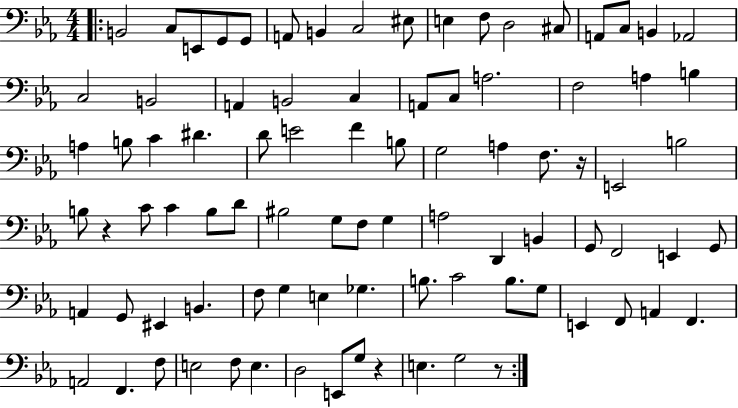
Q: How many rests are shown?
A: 4